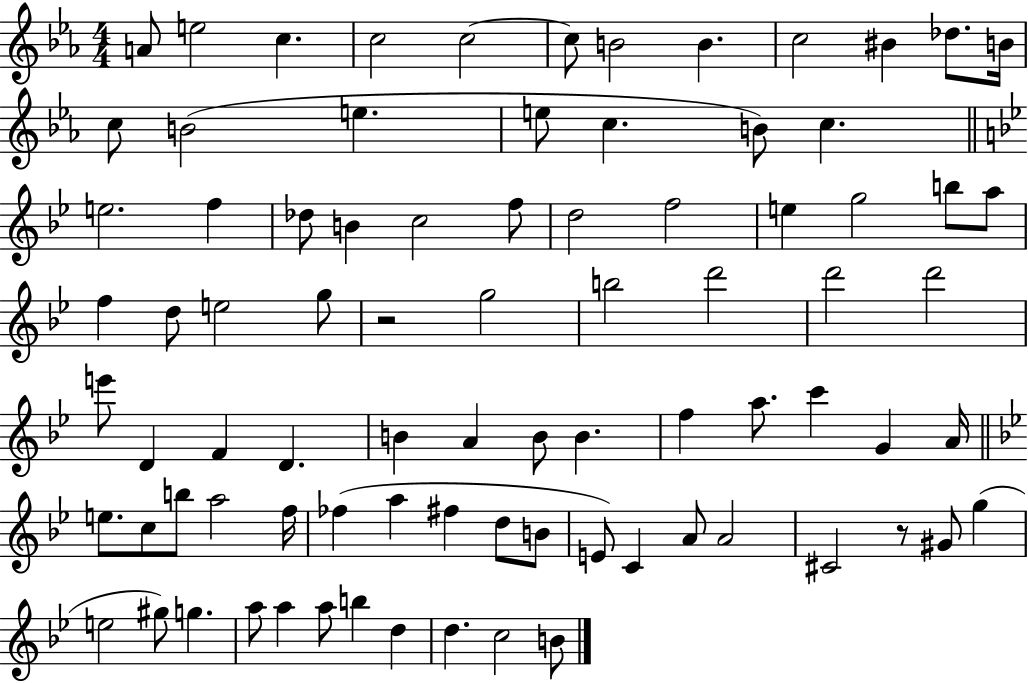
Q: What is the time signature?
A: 4/4